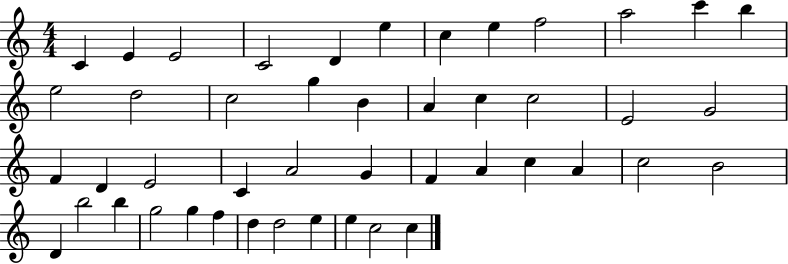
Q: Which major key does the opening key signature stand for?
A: C major